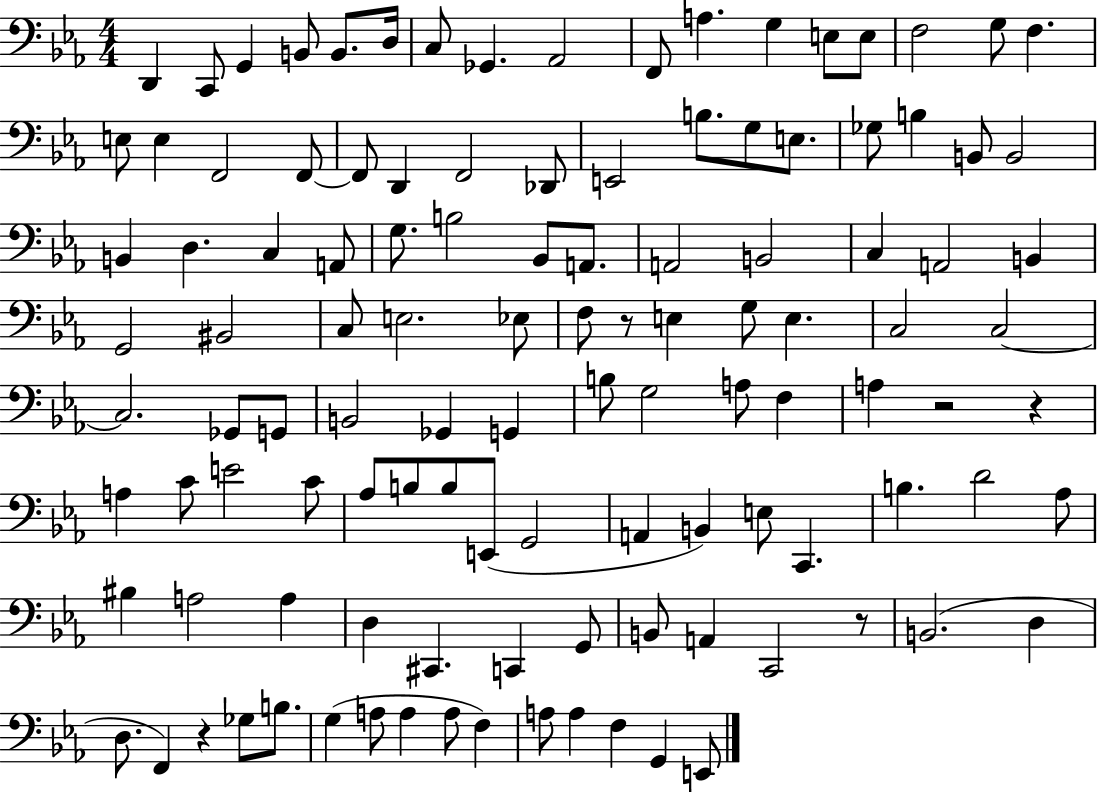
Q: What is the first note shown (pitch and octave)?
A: D2